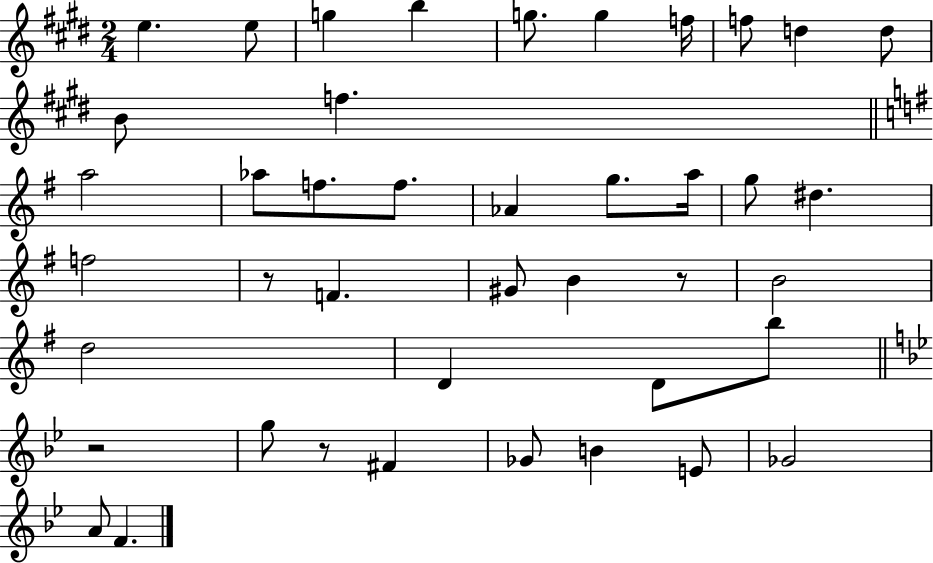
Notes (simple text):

E5/q. E5/e G5/q B5/q G5/e. G5/q F5/s F5/e D5/q D5/e B4/e F5/q. A5/h Ab5/e F5/e. F5/e. Ab4/q G5/e. A5/s G5/e D#5/q. F5/h R/e F4/q. G#4/e B4/q R/e B4/h D5/h D4/q D4/e B5/e R/h G5/e R/e F#4/q Gb4/e B4/q E4/e Gb4/h A4/e F4/q.